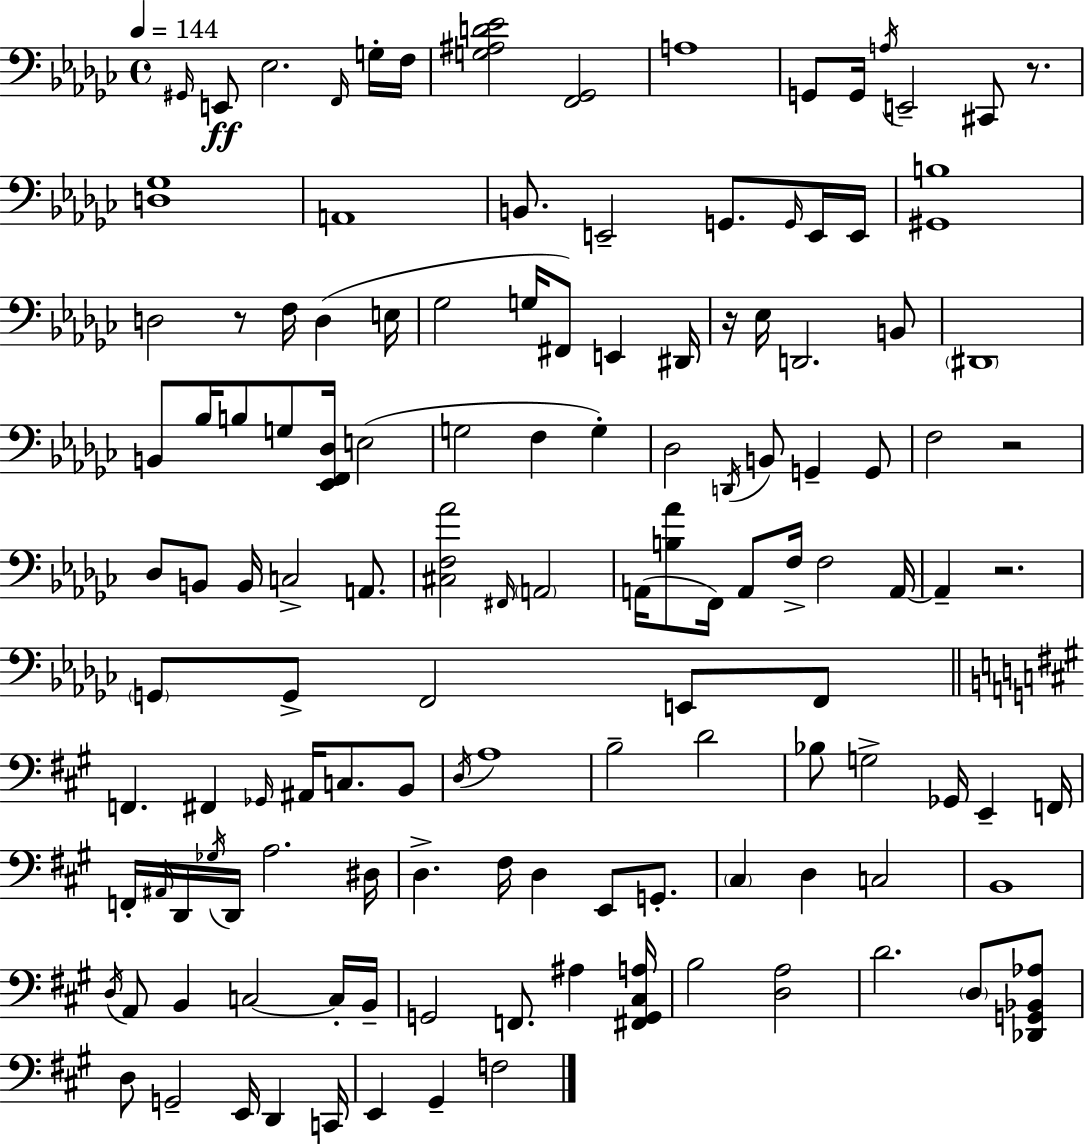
X:1
T:
M:C
L:1/8
Q:1/4=144
K:Ebm clef=bass
{^G,,/2} !ff!=E,, _E,6 {F,,/2} .=G,/2 F,/2 | [=G,^A,=DE]4 [F,,_G,,]4 | =A,8 | =G,, =G,,/2 {/=A,/2} !tenuto!=E,,4 ^C,, z3/2 |
[=D,G,]8 | =A,,8 | =B,,3/2 !tenuto!=E,,4 =G,,3/2 {=G,,/2} =E,,/2 =E,,/2 | [^G,,=B,]8 |
=D,4 z F,/2 (=D,2 =E,/2 | G,4 =G,/2 ^F,,) =E,,2 ^D,,/2 | z/2 E,/2 =D,,6 =B,, | ^D,,8 |
=B,, _B,/2 =B, =G, [E,,F,,D,]/2 (=E,4 | =G,4 F,2 .=G,2) | D,4 {/=D,,/2} =B,, !tenuto!=G,,2 =G,, | F,4 z4 |
D, =B,, =B,,/2 !accent!=C,4 =A,,3/2 | [^C,F,A]4 {^F,,/2} =A,,4 | (=A,,/2 [=B,_A] F,,/2) =A,, !accent!F,/2 F,4 =A,,/2- | !tenuto!=A,,2 z6 |
=G,, !accent!=G,, F,,4 =E,, F,, ||
K:A clef=bass
=F,,3 ^F,,2 {_G,,/2} ^A,,/2 =C,3/2 B,, | {/D,/2} A,8 | !tenuto!B,4 D4 | _B, !accent!=G,4 _G,,/2 !tenuto!E,,2 =F,,/2 |
.=F,,/2 {^A,,/2} D,,/2 {/_G,/2} D,,/2 =A,6 ^D,/2 | !accent!D,3 F,/2 D,2 E,, .=G,,3/2 | C,2 D,2 =C,4 | B,,8 |
{/D,/2} A,, B,,2 =C,4- .=C,/2 !tenuto!B,,/2 | =G,,4 =F,,3/2 ^A,2 [^F,,=G,,C,=A,]/2 | B,4 [D,A,]4 | D6 D, [_D,,=G,,_B,,_A,] |
D, !tenuto!=G,,4 E,,/2 D,,2 =C,,/2 | E,,2 !tenuto!G,,2 =F,4 |]